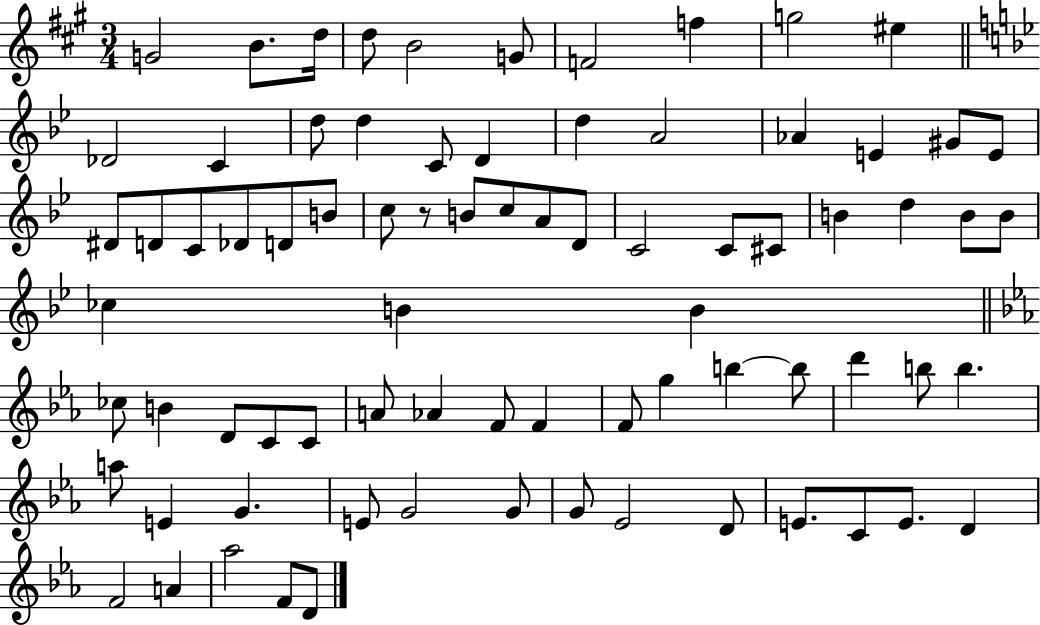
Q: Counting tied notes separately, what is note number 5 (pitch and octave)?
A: B4